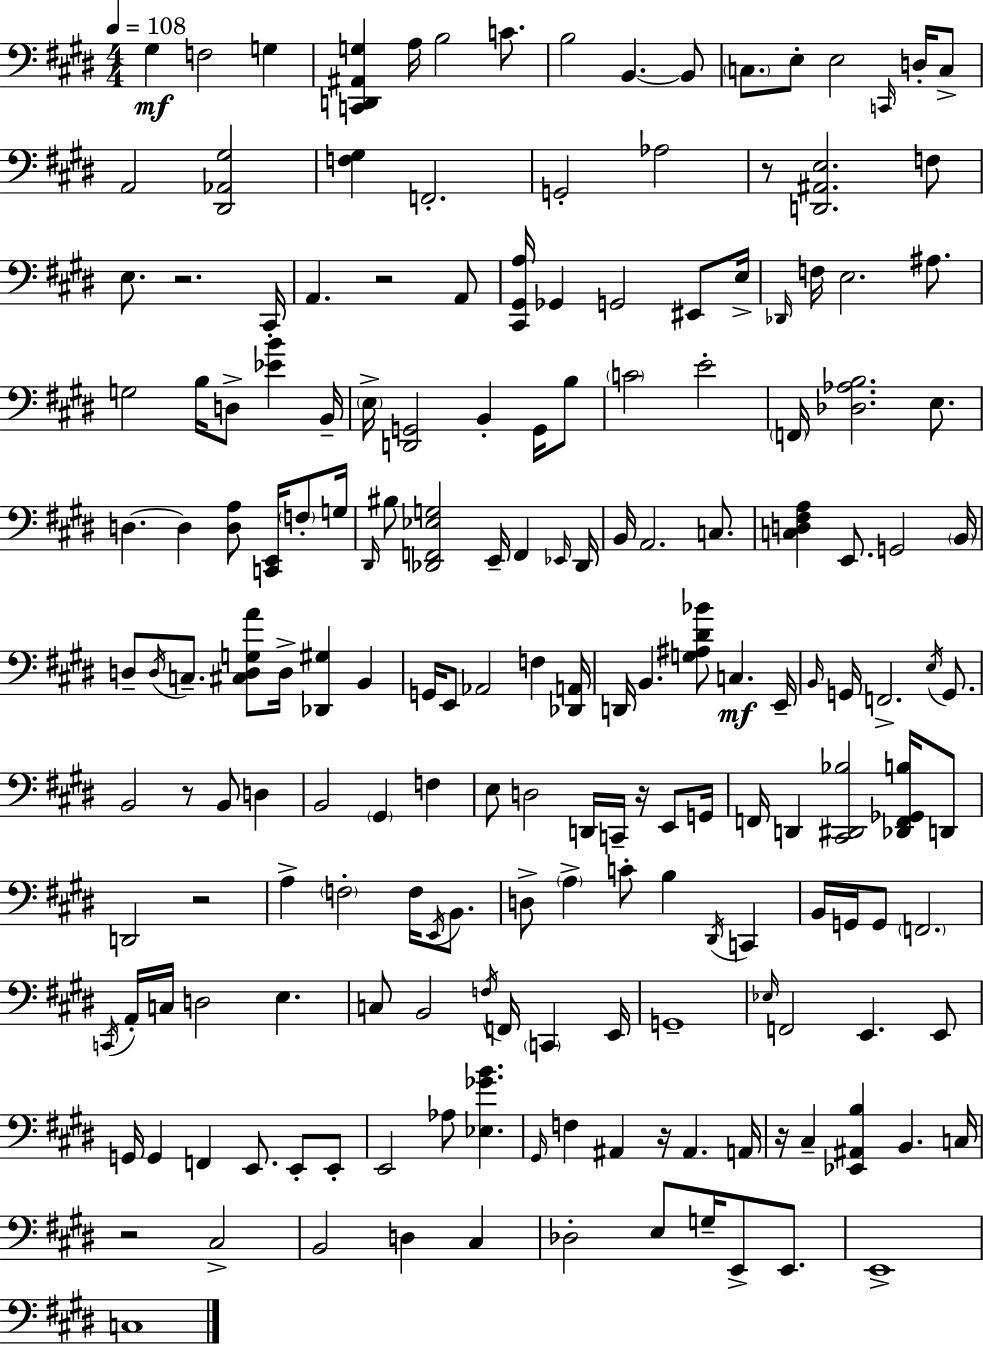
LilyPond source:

{
  \clef bass
  \numericTimeSignature
  \time 4/4
  \key e \major
  \tempo 4 = 108
  gis4\mf f2 g4 | <c, d, ais, g>4 a16 b2 c'8. | b2 b,4.~ b,8 | \parenthesize c8. e8-. e2 \grace { c,16 } d16-. c8-> | \break a,2 <dis, aes, gis>2 | <f gis>4 f,2.-. | g,2-. aes2 | r8 <d, ais, e>2. f8 | \break e8. r2. cis,16-. | a,4. r2 a,8 | <cis, gis, a>16 ges,4 g,2 eis,8 e16-> | \grace { des,16 } f16 e2. ais8. | \break g2 b16 d8-> <ees' b'>4 b,16-- | \parenthesize e16-> <d, g,>2 b,4-. g,16 b8 | \parenthesize c'2 e'2-. | \parenthesize f,16 <des aes b>2. e8. | \break d4.~ d4 <d a>8 <c, e,>16 \parenthesize f8-. g16 | \grace { dis,16 } bis8 <des, f, ees g>2 e,16-- f,4 \grace { ees,16 } des,16 | b,16 a,2. c8. | <c d fis a>4 e,8. g,2 \parenthesize b,16 | \break d8-- \acciaccatura { d16 } c8.-- <cis d g a'>8 d16-> <des, gis>4 b,4 | g,16 e,8 aes,2 f4 <des, a,>16 | d,16 b,4. <g ais dis' bes'>8 c4.\mf e,16-- | \grace { b,16 } g,16 f,2.-> \acciaccatura { e16 } g,8. | \break b,2 r8 b,8 d4 | b,2 \parenthesize gis,4 f4 | e8 d2 d,16 c,16-- r16 e,8 g,16 | f,16 d,4 <cis, dis, bes>2 <des, f, ges, b>16 d,8 | \break d,2 r2 | a4-> \parenthesize f2-. f16 \acciaccatura { e,16 } b,8. | d8-> \parenthesize a4-> c'8-. b4 \acciaccatura { dis,16 } c,4 | b,16 g,16 g,8 \parenthesize f,2. | \break \acciaccatura { c,16 } a,16-. c16 d2 e4. | c8 b,2 \acciaccatura { f16 } f,16 \parenthesize c,4 e,16 | g,1-- | \grace { ees16 } f,2 e,4. e,8 | \break g,16 g,4 f,4 e,8. e,8-. e,8-. | e,2 aes8 <ees ges' b'>4. | \grace { gis,16 } f4 ais,4 r16 ais,4. a,16 | r16 cis4-- <ees, ais, b>4 b,4. c16 | \break r2 cis2-> | b,2 d4 cis4 | des2-. e8 g16-- e,8-> e,8. | e,1-> | \break c1 | \bar "|."
}